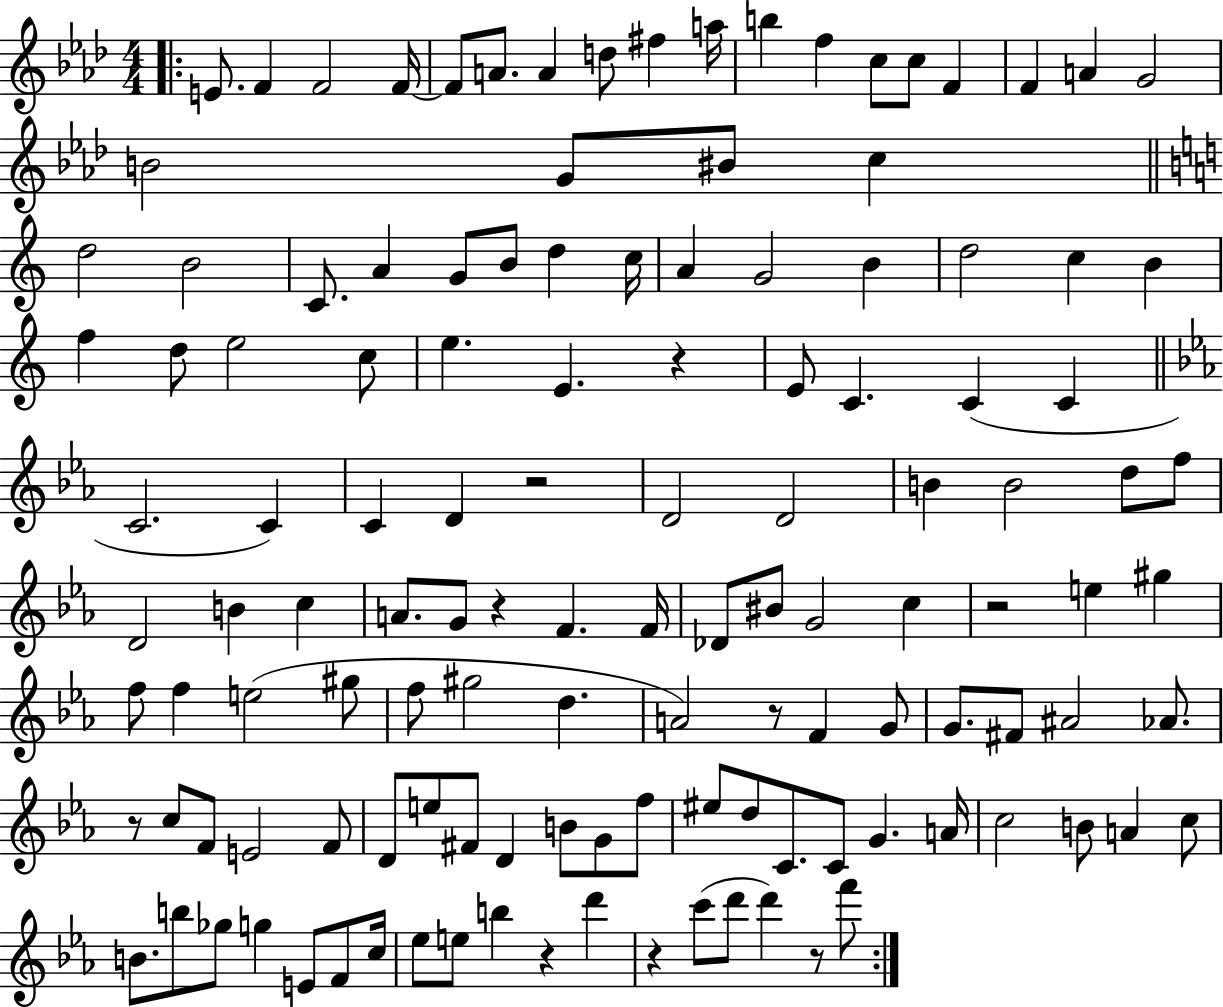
{
  \clef treble
  \numericTimeSignature
  \time 4/4
  \key aes \major
  \repeat volta 2 { \bar ".|:" e'8. f'4 f'2 f'16~ | f'8 a'8. a'4 d''8 fis''4 a''16 | b''4 f''4 c''8 c''8 f'4 | f'4 a'4 g'2 | \break b'2 g'8 bis'8 c''4 | \bar "||" \break \key c \major d''2 b'2 | c'8. a'4 g'8 b'8 d''4 c''16 | a'4 g'2 b'4 | d''2 c''4 b'4 | \break f''4 d''8 e''2 c''8 | e''4. e'4. r4 | e'8 c'4. c'4( c'4 | \bar "||" \break \key ees \major c'2. c'4) | c'4 d'4 r2 | d'2 d'2 | b'4 b'2 d''8 f''8 | \break d'2 b'4 c''4 | a'8. g'8 r4 f'4. f'16 | des'8 bis'8 g'2 c''4 | r2 e''4 gis''4 | \break f''8 f''4 e''2( gis''8 | f''8 gis''2 d''4. | a'2) r8 f'4 g'8 | g'8. fis'8 ais'2 aes'8. | \break r8 c''8 f'8 e'2 f'8 | d'8 e''8 fis'8 d'4 b'8 g'8 f''8 | eis''8 d''8 c'8. c'8 g'4. a'16 | c''2 b'8 a'4 c''8 | \break b'8. b''8 ges''8 g''4 e'8 f'8 c''16 | ees''8 e''8 b''4 r4 d'''4 | r4 c'''8( d'''8 d'''4) r8 f'''8 | }
}